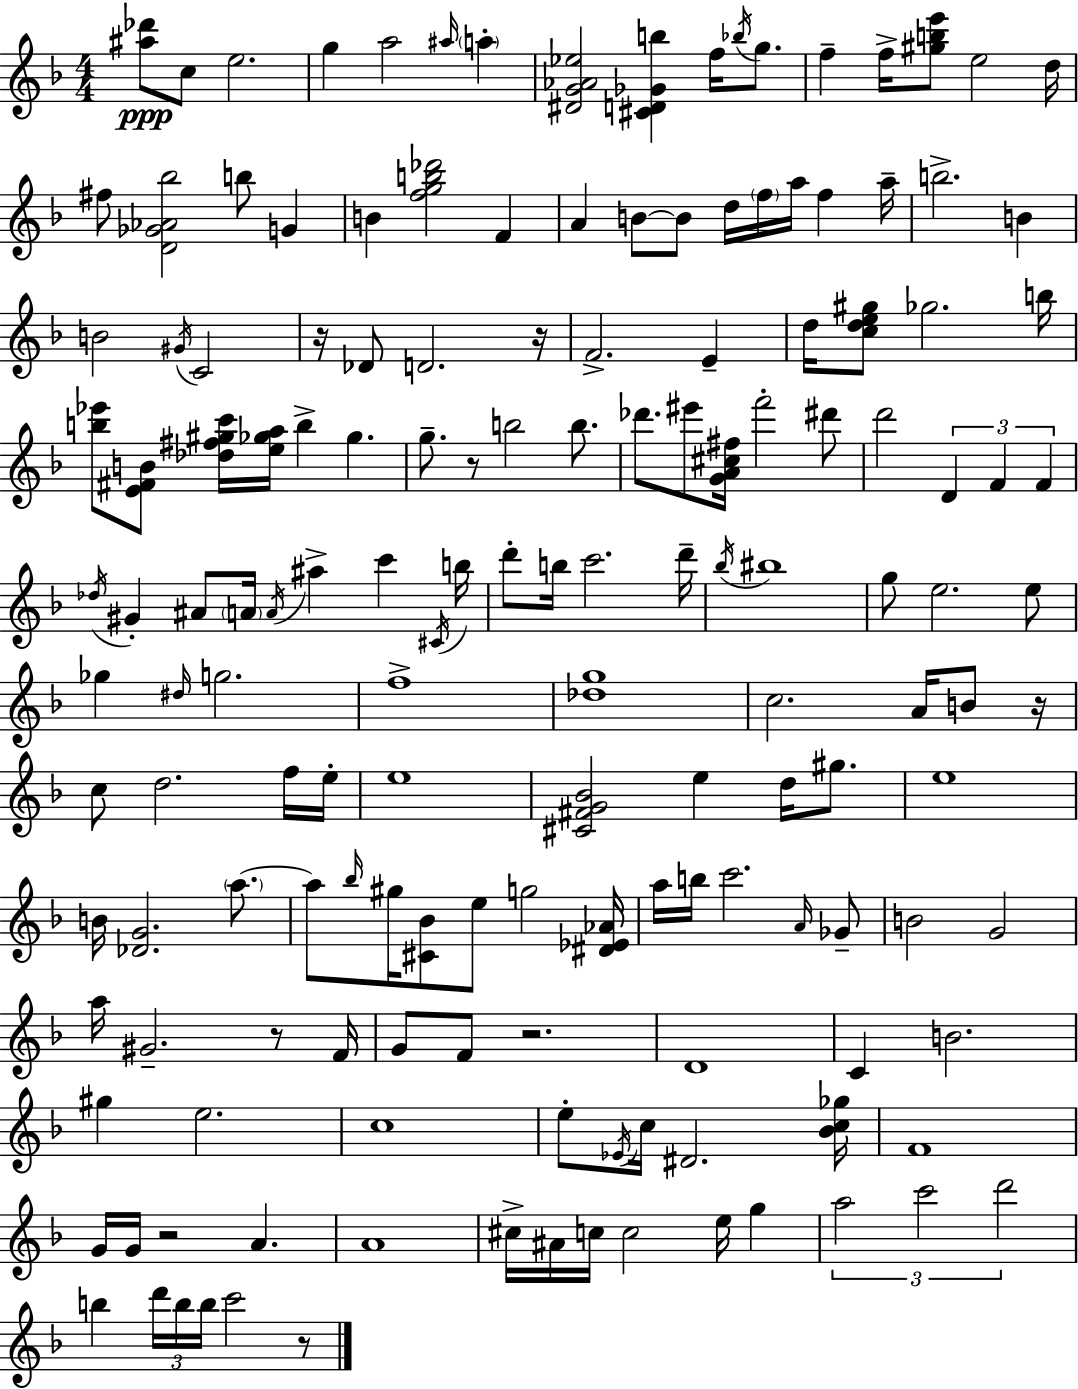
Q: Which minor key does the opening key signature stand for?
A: D minor